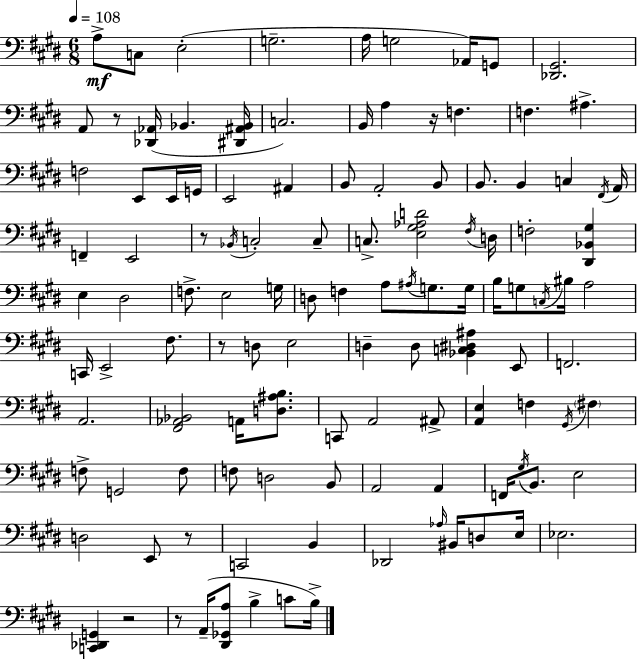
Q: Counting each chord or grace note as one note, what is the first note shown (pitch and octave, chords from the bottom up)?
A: A3